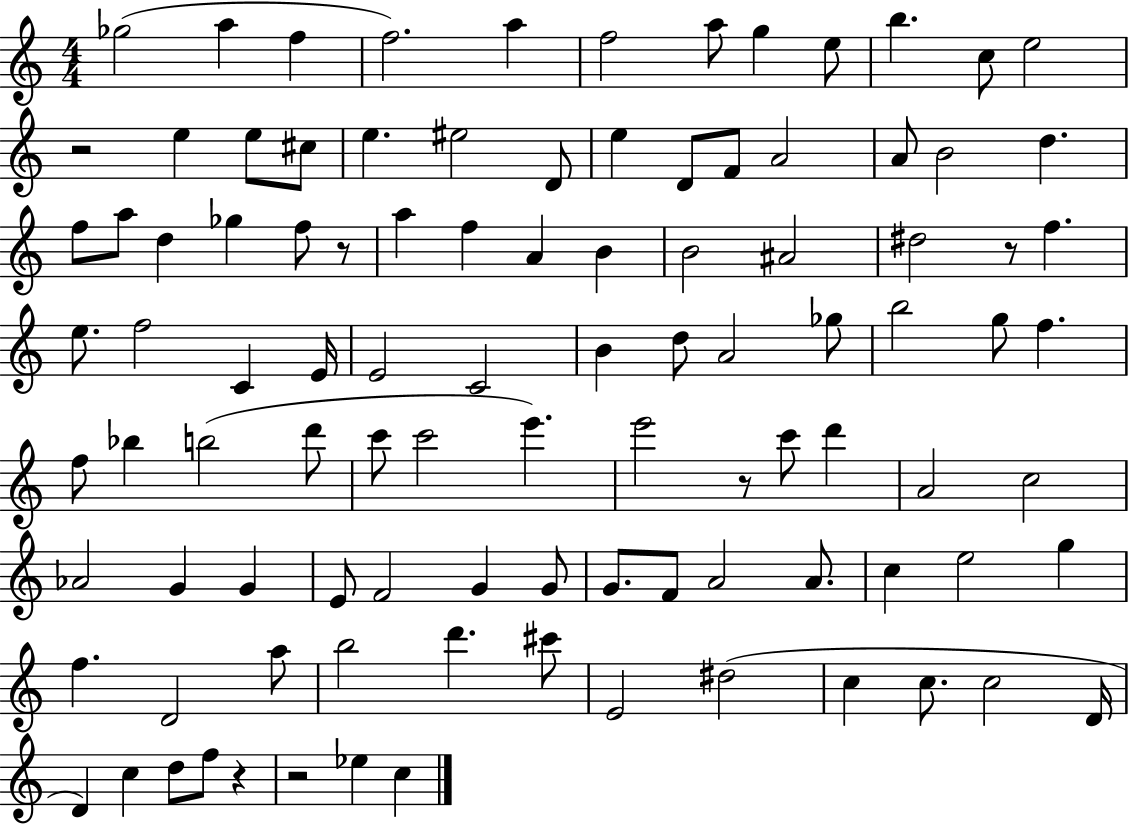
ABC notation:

X:1
T:
M:4/4
L:1/8
K:C
(_g4 a2 f2 | f6) a2 | f4 a g2 e | b3 c e4 |
z4 e2 e ^c | e3 ^e4 D | e2 D F A4 | A B4 d3 |
f a d2 _g2 f z | a2 f2 A2 B2 | B4 ^A4 | ^d4 z f3 |
e3/2 f4 C2 E/2 | E4 C4 | B2 d A4 _g | b4 g f3 |
f _b2 (=b4 d' | c' c'4 e'3) | e'4 z c' d'2 | A4 c4 |
_A4 G2 G2 | E F4 G2 G | G3/2 F A4 A3/2 | c2 e4 g2 |
f3 D4 a | b4 d'3 ^c' | E4 (^d4 | c2 c3/2 c4 D/2 |
D2) c2 d f z2 | z4 _e2 c2 |]